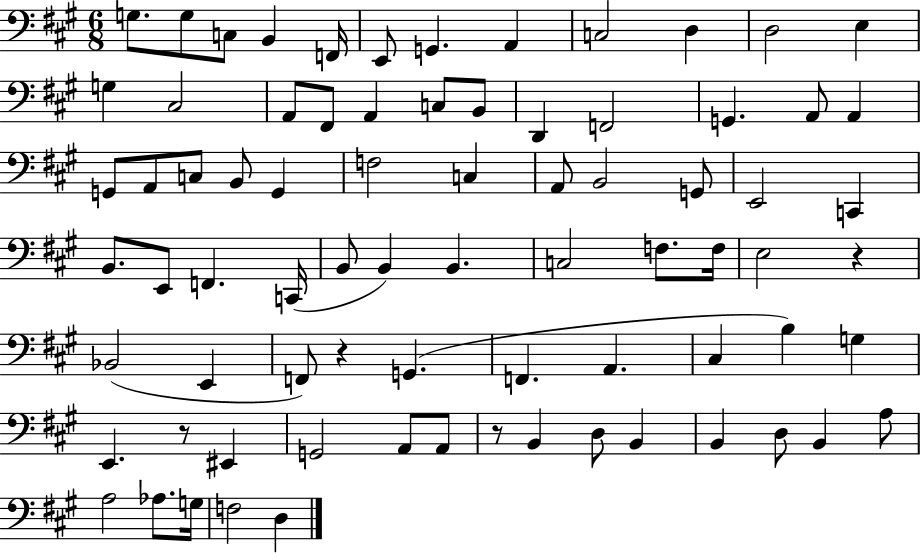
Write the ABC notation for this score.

X:1
T:
M:6/8
L:1/8
K:A clef=bass
=G,3/2 =G, =C, B,,2 =F,,/2 | E,, =G,,3 A,,2 | =C,4 D,2 | D,4 E,2 |
=G,2 C,4 | A,, F,, A,,2 =C, B,, | D,,2 =F,,4 | =G,,3 A,, A,,2 |
=G,, A,, =C, B,, =G,,2 | =F,4 =C,2 | A,, B,,4 =G,, | E,,4 =C,,2 |
B,,3/2 E,, =F,,3 (=C,,/2 | B,, B,,2) B,,3 | =C,4 =F,3/2 =F,/2 | E,4 z2 |
(_B,,4 E,,2 | =F,,) z2 (=G,,3 | =F,,3 A,,3 | C,2 B,2) =G,2 |
E,,3 z ^E,,2 | =G,,4 A,, A,, | z B,,2 D, B,,2 | B,,2 D, B,,2 A, |
A,4 _A,3/2 =G,/2 | =F,4 D,2 |]